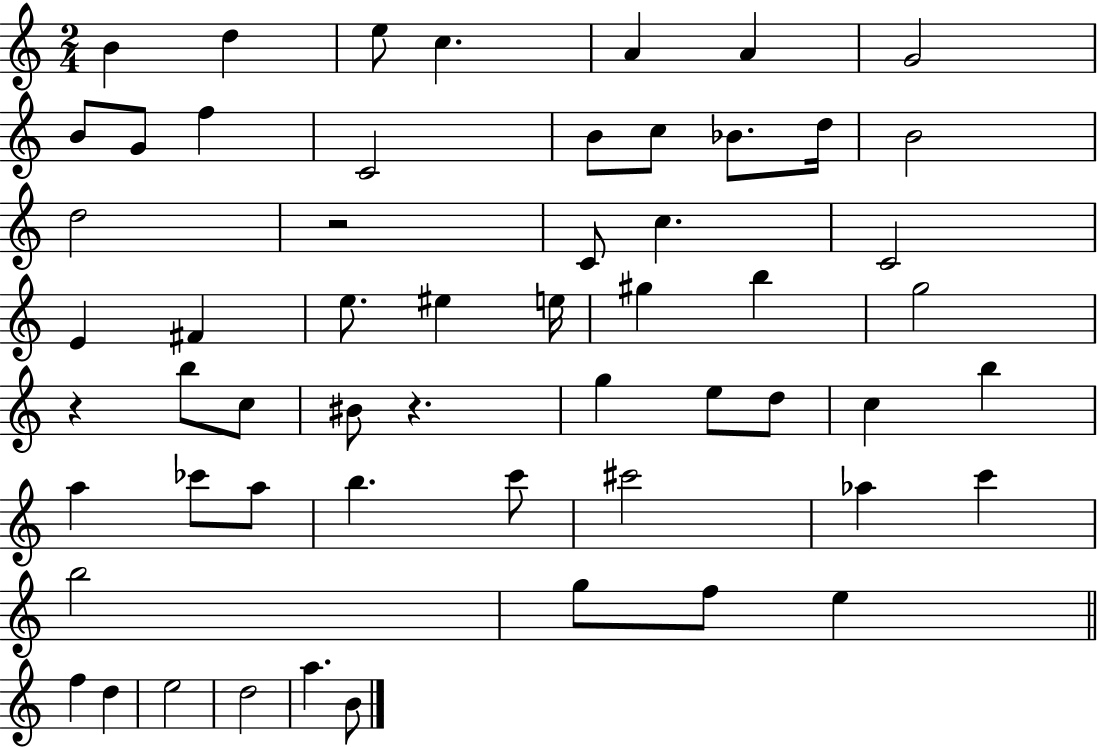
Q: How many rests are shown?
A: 3